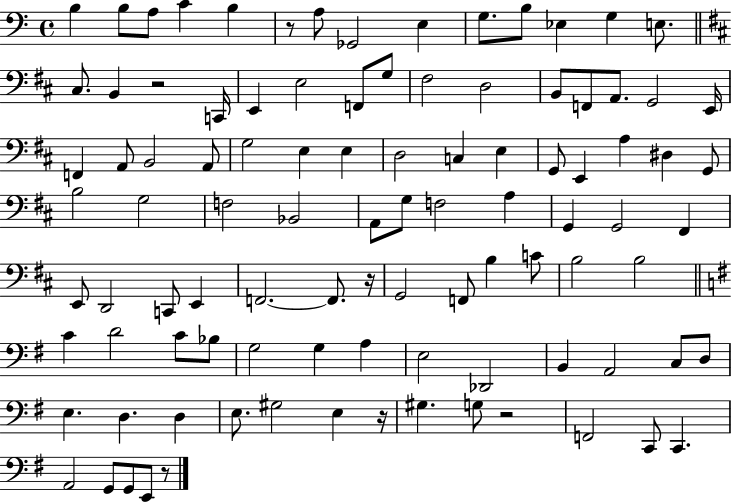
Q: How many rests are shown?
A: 6